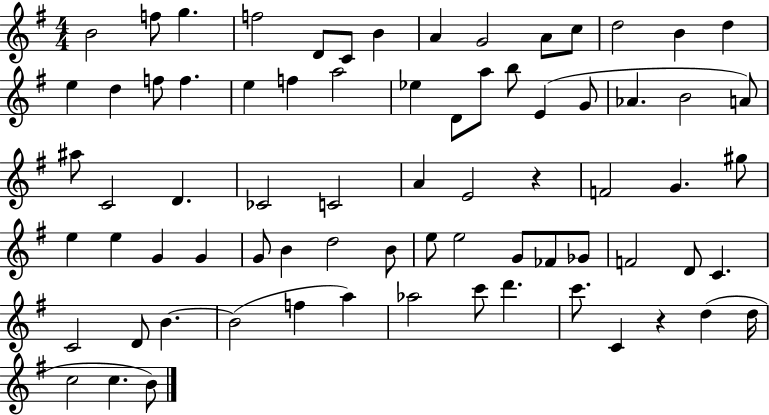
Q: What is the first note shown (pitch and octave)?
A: B4